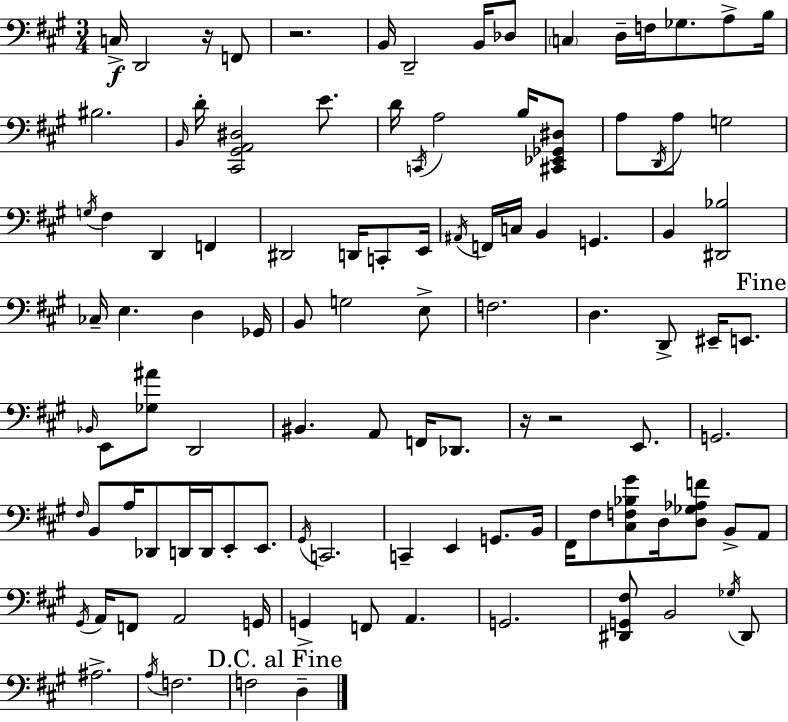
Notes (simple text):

C3/s D2/h R/s F2/e R/h. B2/s D2/h B2/s Db3/e C3/q D3/s F3/s Gb3/e. A3/e B3/s B#3/h. {B2/s} D4/s [C#2,G#2,A2,D#3]/h E4/e. D4/s {C2/s} A3/h B3/s [C#2,Eb2,Gb2,D#3]/e A3/e {D2/s} A3/e G3/h {G3/s} F#3/q D2/q F2/q D#2/h D2/s C2/e E2/s {A#2/s} F2/s C3/s B2/q G2/q. B2/q [D#2,Bb3]/h Cb3/s E3/q. D3/q Gb2/s B2/e G3/h E3/e F3/h. D3/q. D2/e E#2/s E2/e. {Bb2/s} E2/e [Gb3,A#4]/e D2/h B#2/q. A2/e F2/s Db2/e. R/s R/h E2/e. G2/h. {F#3/s} B2/e A3/s Db2/e D2/s D2/s E2/e E2/e. {G#2/s} C2/h. C2/q E2/q G2/e. B2/s F#2/s F#3/e [C#3,F3,Bb3,G#4]/e D3/s [D3,Gb3,Ab3,F4]/e B2/e A2/e {G#2/s} A2/s F2/e A2/h G2/s G2/q F2/e A2/q. G2/h. [D#2,G2,F#3]/e B2/h {Gb3/s} D#2/e A#3/h. {A3/s} F3/h. F3/h D3/q